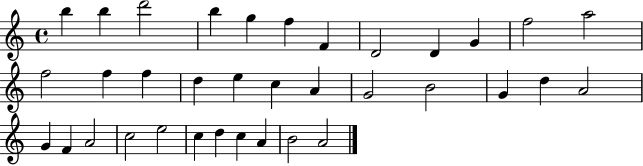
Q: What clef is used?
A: treble